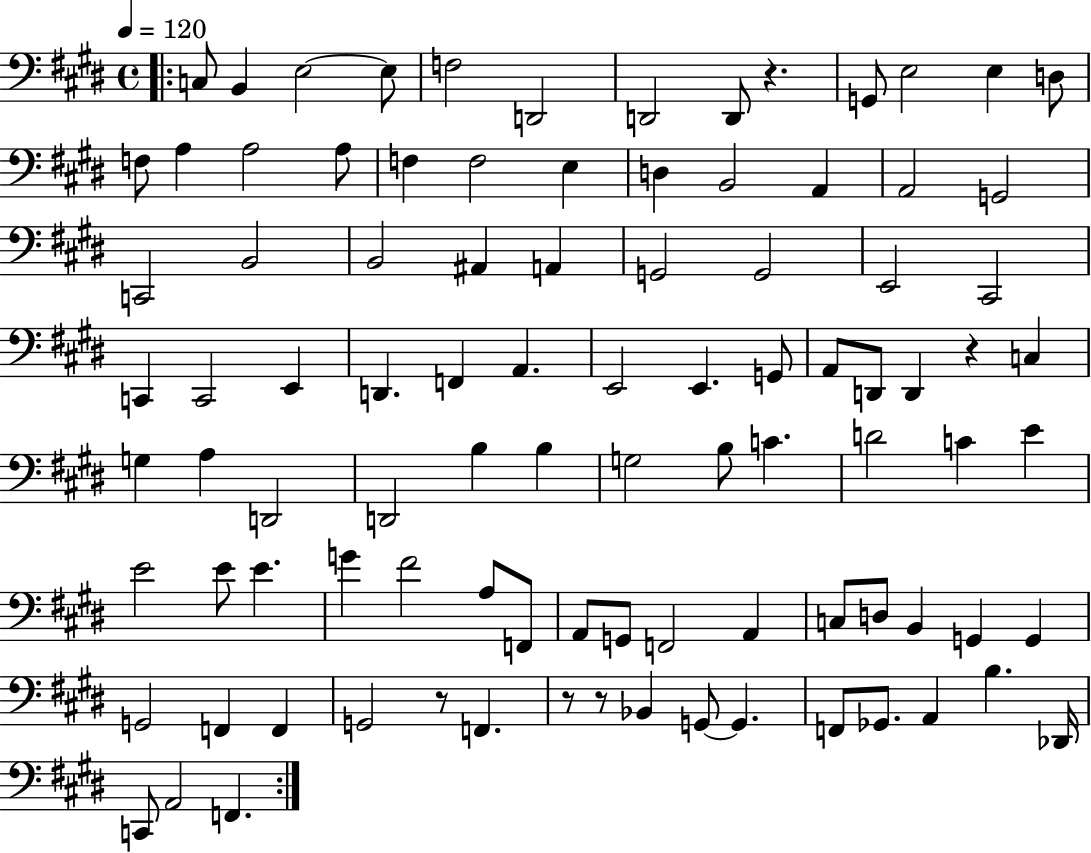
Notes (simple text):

C3/e B2/q E3/h E3/e F3/h D2/h D2/h D2/e R/q. G2/e E3/h E3/q D3/e F3/e A3/q A3/h A3/e F3/q F3/h E3/q D3/q B2/h A2/q A2/h G2/h C2/h B2/h B2/h A#2/q A2/q G2/h G2/h E2/h C#2/h C2/q C2/h E2/q D2/q. F2/q A2/q. E2/h E2/q. G2/e A2/e D2/e D2/q R/q C3/q G3/q A3/q D2/h D2/h B3/q B3/q G3/h B3/e C4/q. D4/h C4/q E4/q E4/h E4/e E4/q. G4/q F#4/h A3/e F2/e A2/e G2/e F2/h A2/q C3/e D3/e B2/q G2/q G2/q G2/h F2/q F2/q G2/h R/e F2/q. R/e R/e Bb2/q G2/e G2/q. F2/e Gb2/e. A2/q B3/q. Db2/s C2/e A2/h F2/q.